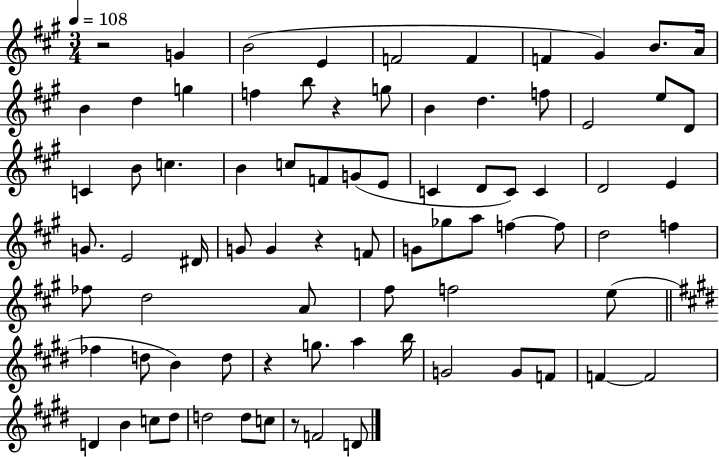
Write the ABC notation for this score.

X:1
T:
M:3/4
L:1/8
Q:1/4=108
K:A
z4 =G2 | (B4 E2 | =F4 =F2 | =F2 G2) B3/2 A/2 |
B2 d2 =g2 | =f2 b z2 =g | B2 d3 =f | E4 e D |
=C2 B =c3 | B2 =c =F (=G E | =C2 D =C) =C2 | D4 E2 |
=G3/2 E4 ^D/2 | =G =G2 z2 =F | =G _g a =f2- =f | d4 =f2 |
_f d4 A | f =f4 (e ||
K:E
_f2 =d B2) =d | z2 =g3/2 a2 b/2 | =G4 =G =F | =F2- =F4 |
=D2 B2 =c ^d | =d4 =d =c | z =F4 =D |]